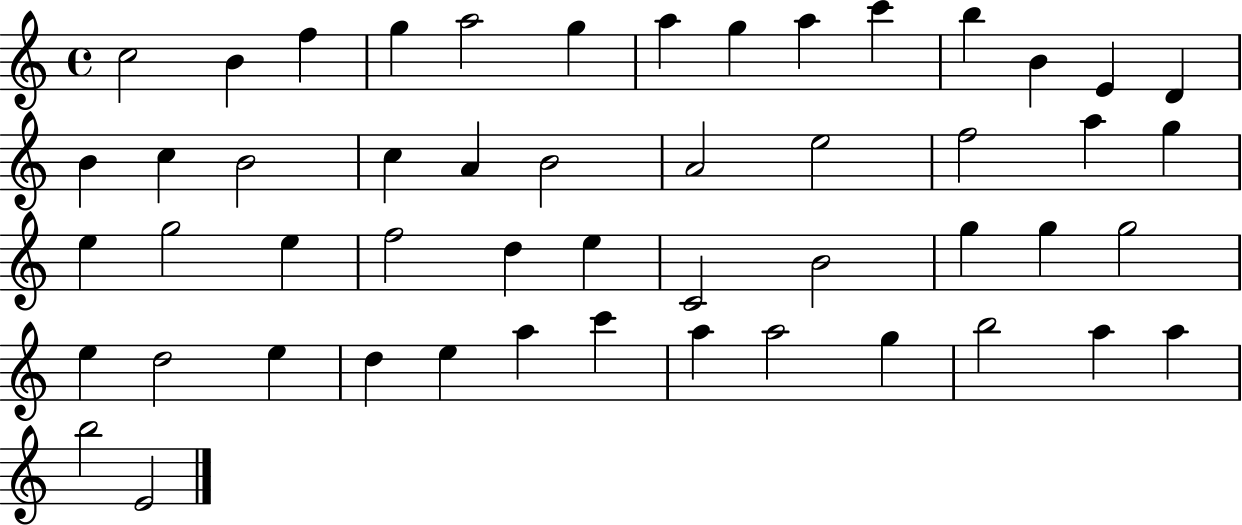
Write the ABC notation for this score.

X:1
T:
M:C
L:1/8
K:C
c4 B2 f2 | g2 a4 g2 | a2 g2 a2 c'2 | b2 B2 E2 D2 |
B2 c2 B4 | c2 A2 B4 | A4 e4 | f4 a2 g2 |
e2 g4 e2 | f4 d2 e2 | C4 B4 | g2 g2 g4 |
e2 d4 e2 | d2 e2 a2 c'2 | a2 a4 g2 | b4 a2 a2 |
b4 E4 |]